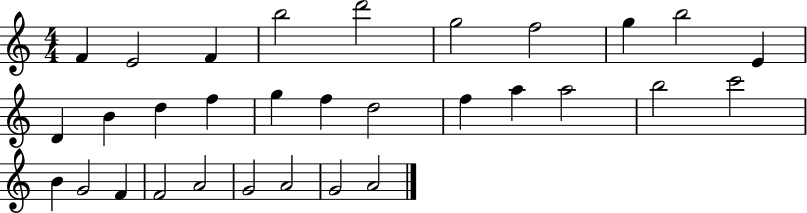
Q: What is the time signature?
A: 4/4